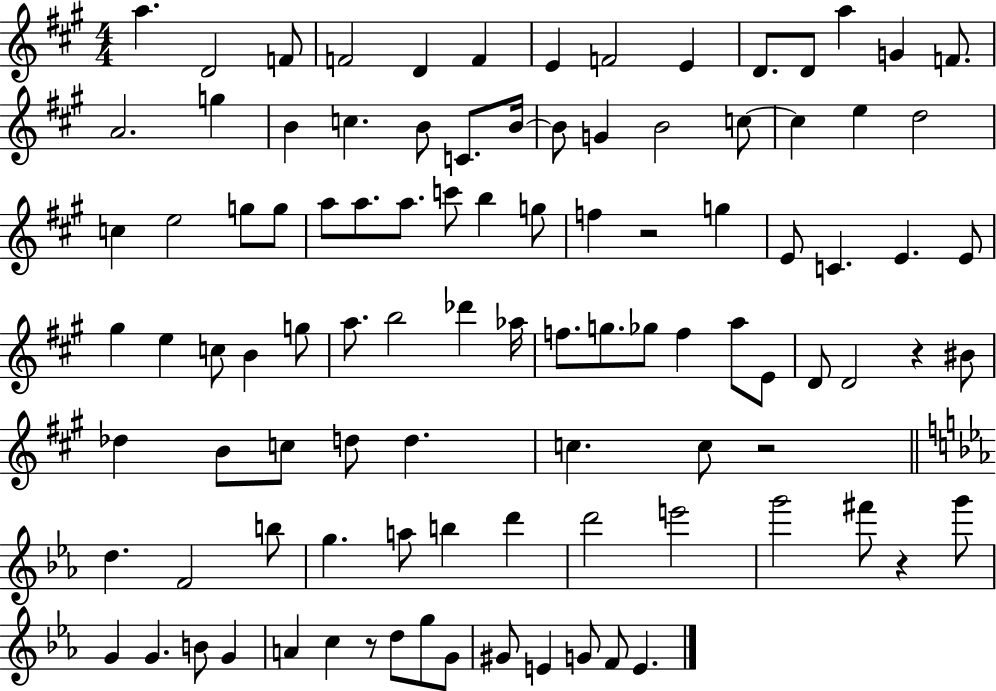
A5/q. D4/h F4/e F4/h D4/q F4/q E4/q F4/h E4/q D4/e. D4/e A5/q G4/q F4/e. A4/h. G5/q B4/q C5/q. B4/e C4/e. B4/s B4/e G4/q B4/h C5/e C5/q E5/q D5/h C5/q E5/h G5/e G5/e A5/e A5/e. A5/e. C6/e B5/q G5/e F5/q R/h G5/q E4/e C4/q. E4/q. E4/e G#5/q E5/q C5/e B4/q G5/e A5/e. B5/h Db6/q Ab5/s F5/e. G5/e. Gb5/e F5/q A5/e E4/e D4/e D4/h R/q B#4/e Db5/q B4/e C5/e D5/e D5/q. C5/q. C5/e R/h D5/q. F4/h B5/e G5/q. A5/e B5/q D6/q D6/h E6/h G6/h F#6/e R/q G6/e G4/q G4/q. B4/e G4/q A4/q C5/q R/e D5/e G5/e G4/e G#4/e E4/q G4/e F4/e E4/q.